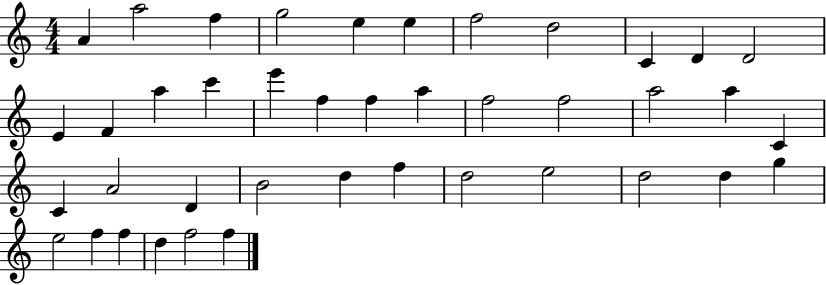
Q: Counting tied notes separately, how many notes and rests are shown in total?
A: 41